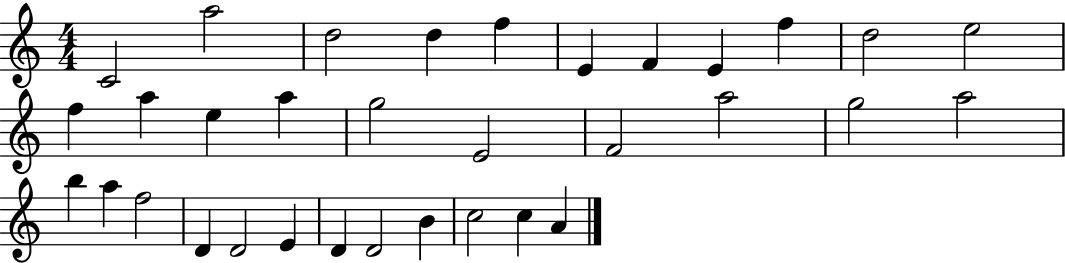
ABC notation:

X:1
T:
M:4/4
L:1/8
K:C
C4 a4 | d4 d2 f2 | E2 F2 E2 f2 | d4 e4 |
f2 a2 e2 a2 | g4 E4 | F4 a4 | g4 a4 |
b2 a2 f4 | D2 D4 E2 | D2 D4 B2 | c4 c2 A2 |]